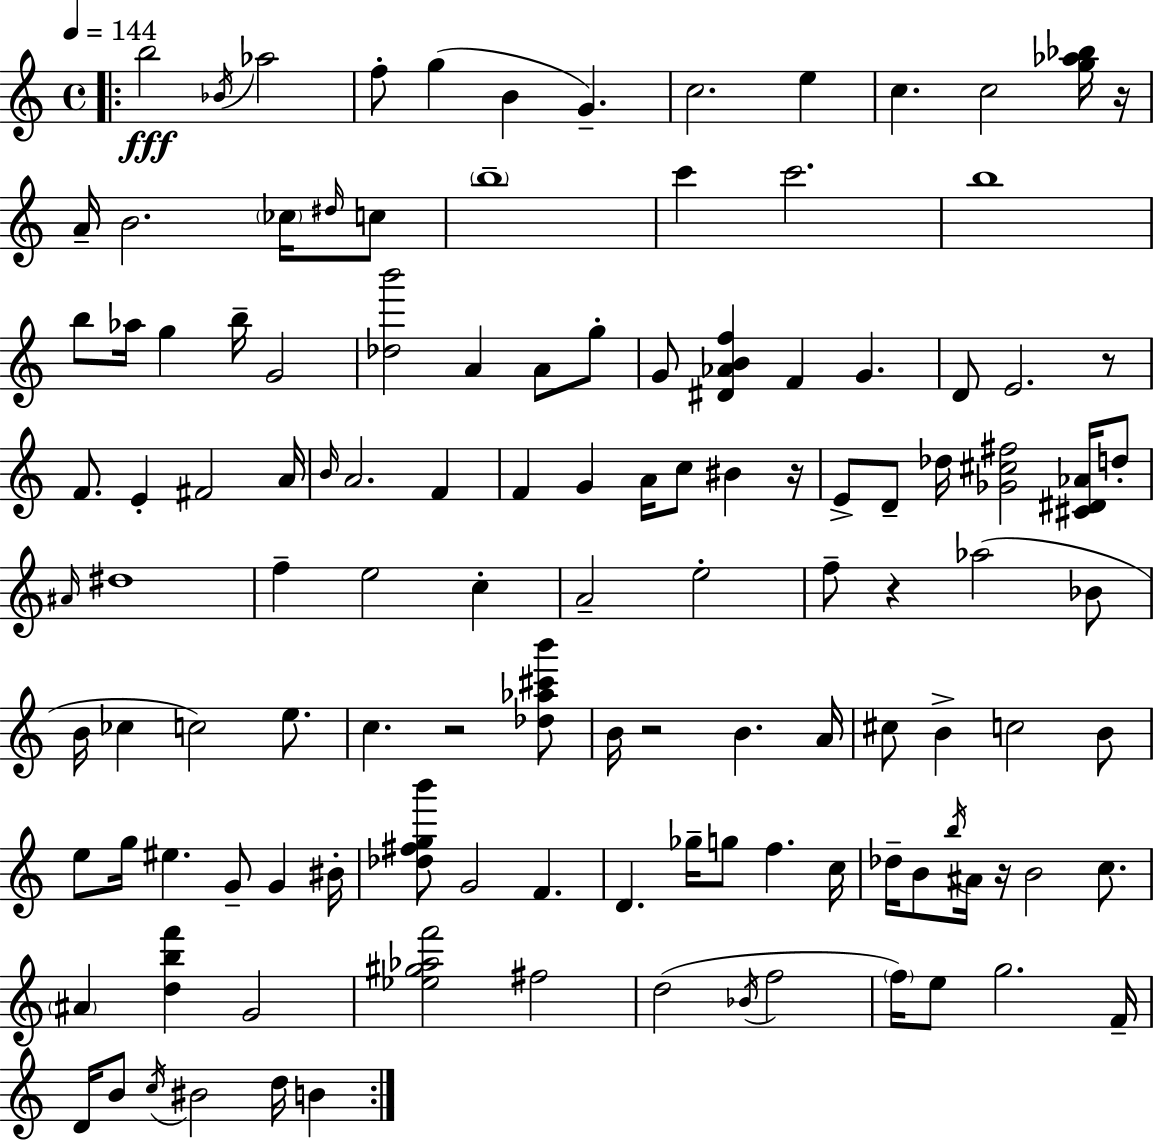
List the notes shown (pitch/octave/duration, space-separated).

B5/h {Bb4/s} Ab5/h F5/e G5/q B4/q G4/q. C5/h. E5/q C5/q. C5/h [G5,Ab5,Bb5]/s R/s A4/s B4/h. Cb5/s {D#5/s} C5/e B5/w C6/q C6/h. B5/w B5/e Ab5/s G5/q B5/s G4/h [Db5,B6]/h A4/q A4/e G5/e G4/e [D#4,Ab4,B4,F5]/q F4/q G4/q. D4/e E4/h. R/e F4/e. E4/q F#4/h A4/s {B4/s} A4/h. F4/q F4/q G4/q A4/s C5/e B#4/q R/s E4/e D4/e Db5/s [Gb4,C#5,F#5]/h [C#4,D#4,Ab4]/s D5/e {A#4/s} D#5/w F5/q E5/h C5/q A4/h E5/h F5/e R/q Ab5/h Bb4/e B4/s Cb5/q C5/h E5/e. C5/q. R/h [Db5,Ab5,C#6,B6]/e B4/s R/h B4/q. A4/s C#5/e B4/q C5/h B4/e E5/e G5/s E#5/q. G4/e G4/q B#4/s [Db5,F#5,G5,B6]/e G4/h F4/q. D4/q. Gb5/s G5/e F5/q. C5/s Db5/s B4/e {B5/s} A#4/s R/s B4/h C5/e. A#4/q [D5,B5,F6]/q G4/h [Eb5,G#5,Ab5,F6]/h F#5/h D5/h {Bb4/s} F5/h F5/s E5/e G5/h. F4/s D4/s B4/e {C5/s} B#4/h D5/s B4/q